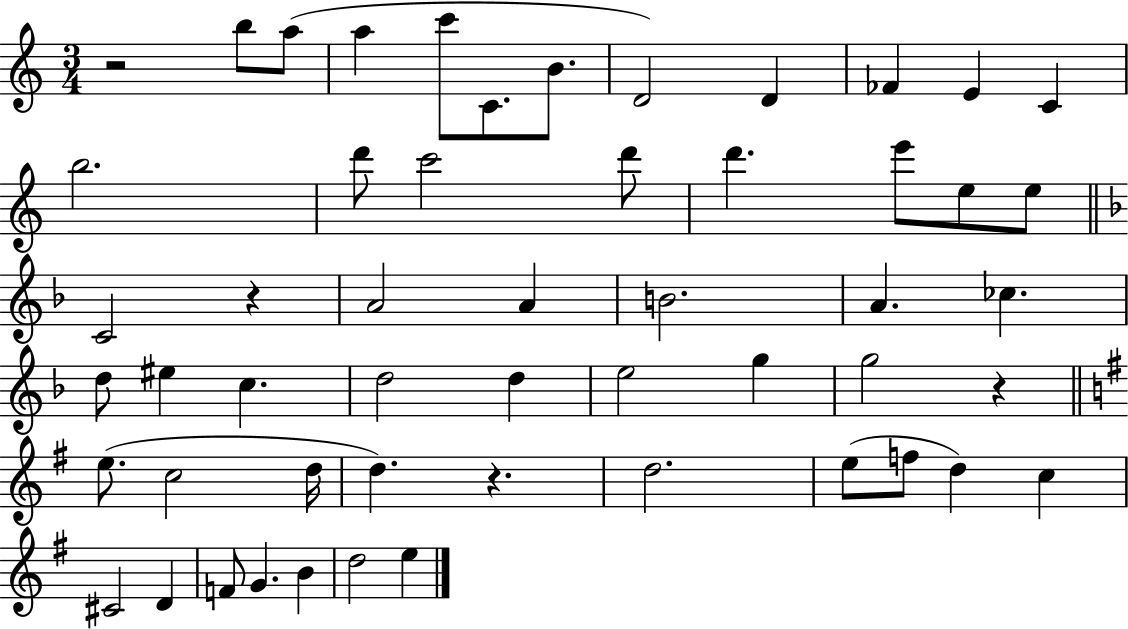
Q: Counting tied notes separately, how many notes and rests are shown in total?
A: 53